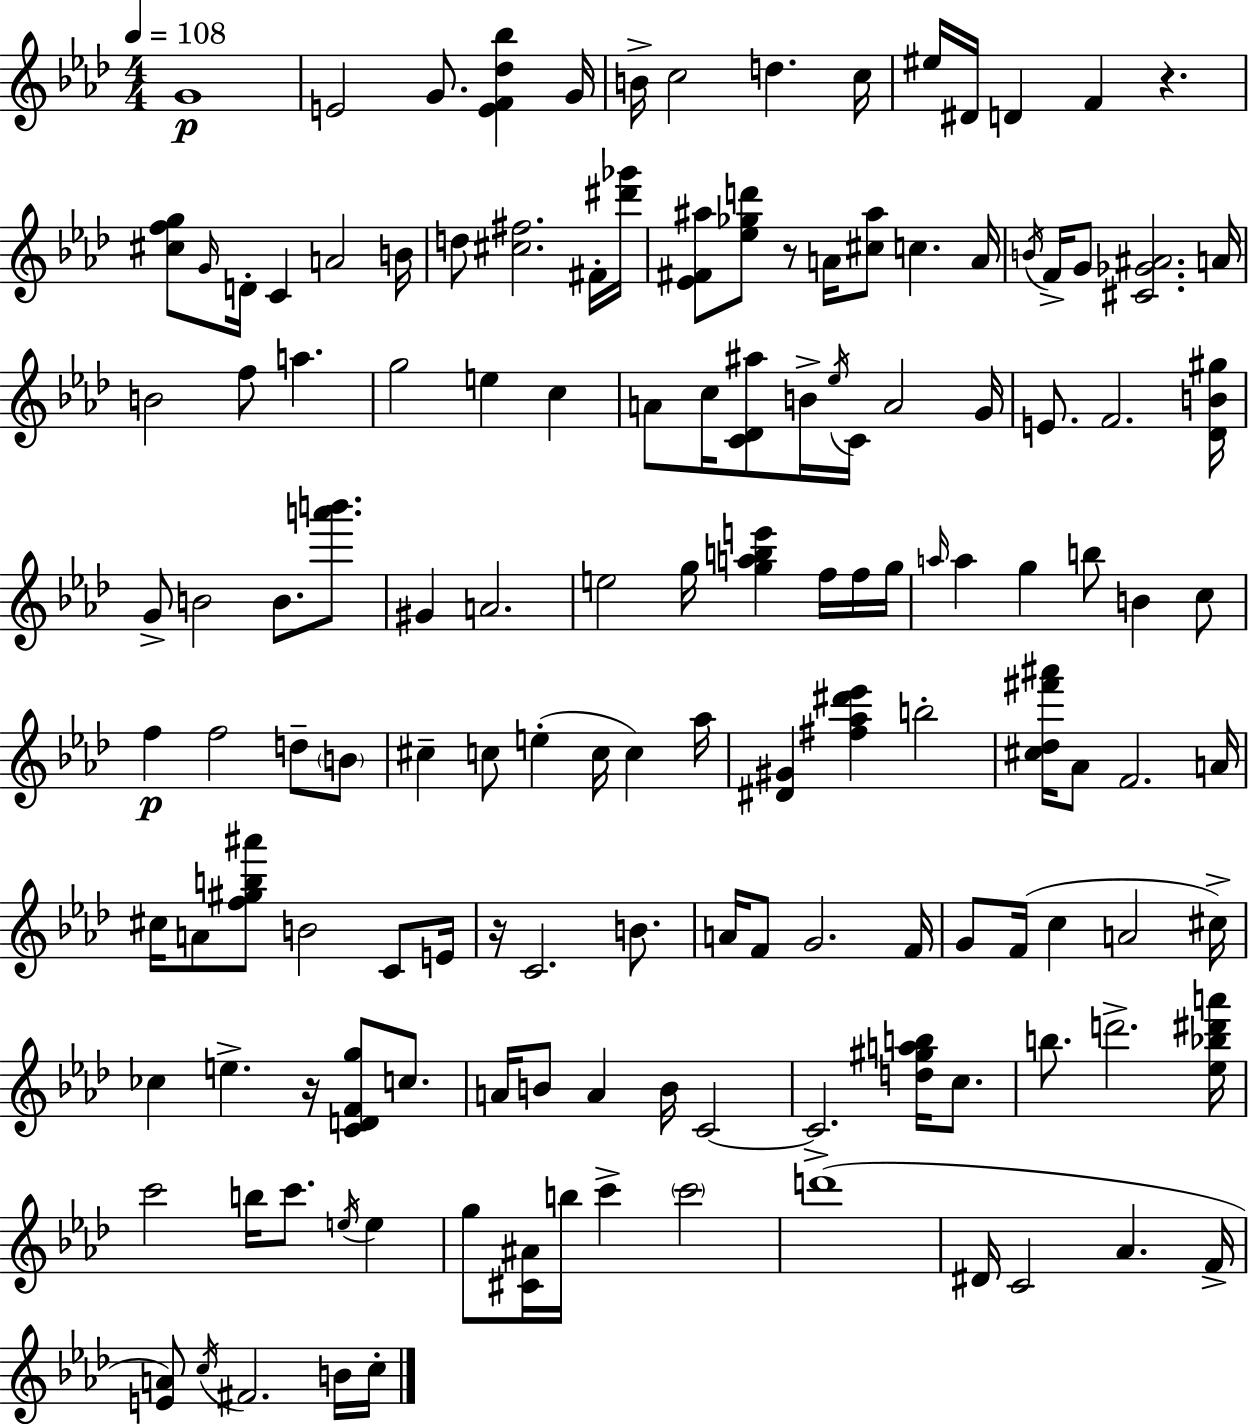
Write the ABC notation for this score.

X:1
T:
M:4/4
L:1/8
Q:1/4=108
K:Fm
!p!G8 | =E4 G3/2 [=EFdb]2 G/2 | !accent!=B/2 c4 =d3 c/2 | ^e/2 ^D/2 =D2 F2 z3 |
[^cfg] {G/2} .=D/2 =C2 =A4 =B/2 | =d [^c^f]6 .^F/2 [^d'_g']/2 | [E^F^a] [e_g=d'] z =A/2 [^c^a] =c3 =A/2 | {/=B/2} !accent!F/2 G [^C_G^A]6 =A/2 |
=B4 f =a3 | g4 =e2 c2 | =A c/2 [CD^a] !accent!=B/2 {/e/2} C/2 =A4 G/2 | =E3/2 F6 [D=B^g]/2 |
!accent!G =B4 =B3/2 [=a'=b']3/2 | ^G2 =A6 | =e4 g/2 [g=a=b=e']2 f/2 f/2 g/2 | {=a/2} =a2 g2 =b =B2 c |
!p!f2 f4 !tenuto!=d =B | !tenuto!^c2 =c (.=e2 =c/2 =c2) a/2 | [^D^G]2 [^fa^d'e']2 .=b4 | [^cd^f'^a']/2 _A =F6 =A/2 |
^c/2 =A [f^g=b^a'] =B4 =C =E/2 | z/2 C6 =B3/2 | =A/2 F G6 F/2 | G (F/2 c2 =A4 !accent!^c/2) |
_c2 !accent!=e3 z/2 [=C=DFg] =c3/2 | =A/2 =B =A2 =B/2 C4- | !accent!C6 [=d^g=a=b]/2 c3/2 | =b3/2 !accent!=d'6 [e_b^d'=a']/2 |
c'4 =b/2 c'3/2 {/=e/2} =e2 | g [^C^A]/2 =b/2 !accent!=c'2 =c'4 | (=d'8 | ^D/2 C4 A3 !accent!F/2 |
[=E=A]) {/c/2} ^F6 =B/2 .c/2 |]